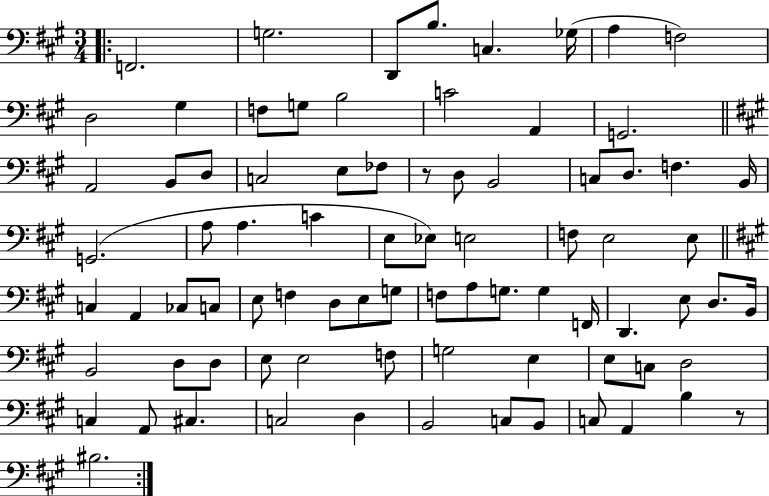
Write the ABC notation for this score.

X:1
T:
M:3/4
L:1/8
K:A clef=bass
|: =F,,6 | =G,6 | D,, B,3/2 =C,3 (_G,/2 | A,2 =F,4) |
D,4 G,2 | =F, =G, B,4 | =C4 A,,2 | =G,,6 ||
K:A clef=bass
A,,4 B,, D, | =C,4 E, _F, | z D, B,,4 | =C, D,3/2 =F,3 B,,/2 |
(=G,,6 | A, A,3 =C2 | E, _E,) =E,4 | =F, E,4 E, ||
K:A clef=bass
=C,2 A,,2 _C, =C, | E, =F,2 D, E, =G, | =F, A, =G,3/2 =G,2 =F,,/2 | D,,3 E, D,3/2 B,,/2 |
B,,4 D, D, | E, E,4 =F, | =G,4 E,2 | E, =C, D,4 |
=C,2 A,, ^C,3 | =C,4 D,2 | B,,4 =C, B,, | =C, A,,2 B,2 z |
^B,6 :|